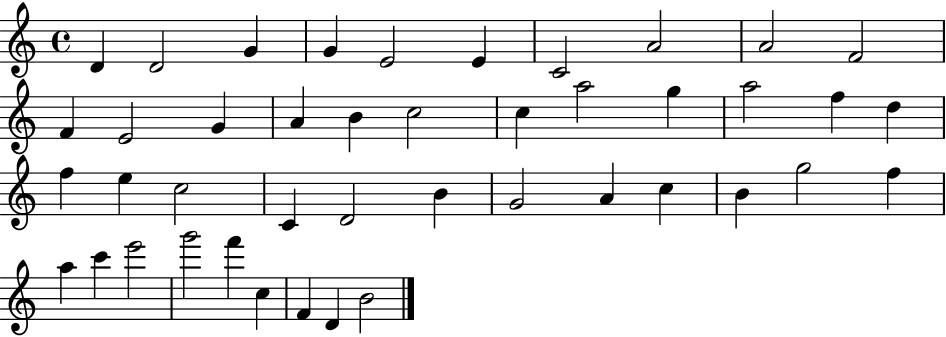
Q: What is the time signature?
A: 4/4